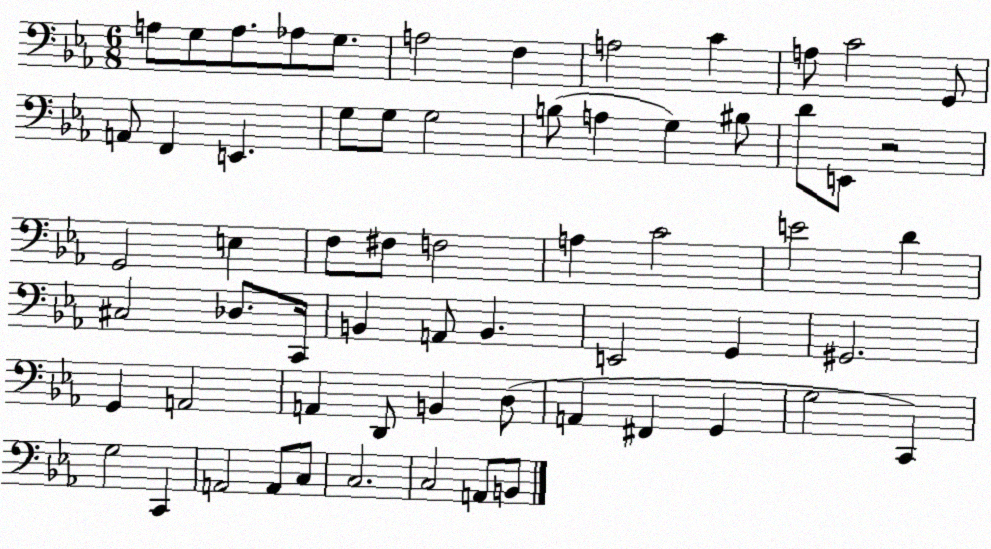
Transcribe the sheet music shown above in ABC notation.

X:1
T:
M:6/8
L:1/8
K:Eb clef=bass
=A, G, =A,3/2 _A, G,3/2 | =A,4 F,2 | =A,4 C2 | =A, C4 G,, |
=A,, F,,2 =E,,3 | G, G, G,4 | (=B, =A,2 G,2) ^B, | D =E,, z4 |
G,,4 =E,2 | F, ^F, =F,4 | =A,2 C4 | =E4 D2 |
^C,4 _D,3/2 =C,,/2 | =B,,2 =A,, =B,,3 | =E,,4 G,,2 | ^G,,6 |
G,,2 =A,,4 | =A,,2 D,, =B,,2 (D, | =A,,2 ^F,,2 G,,2 | G,4 C,,2) |
G,4 C,,2 | =A,,4 =A,, C, | C,6 | C,4 =A,, =B,, |]